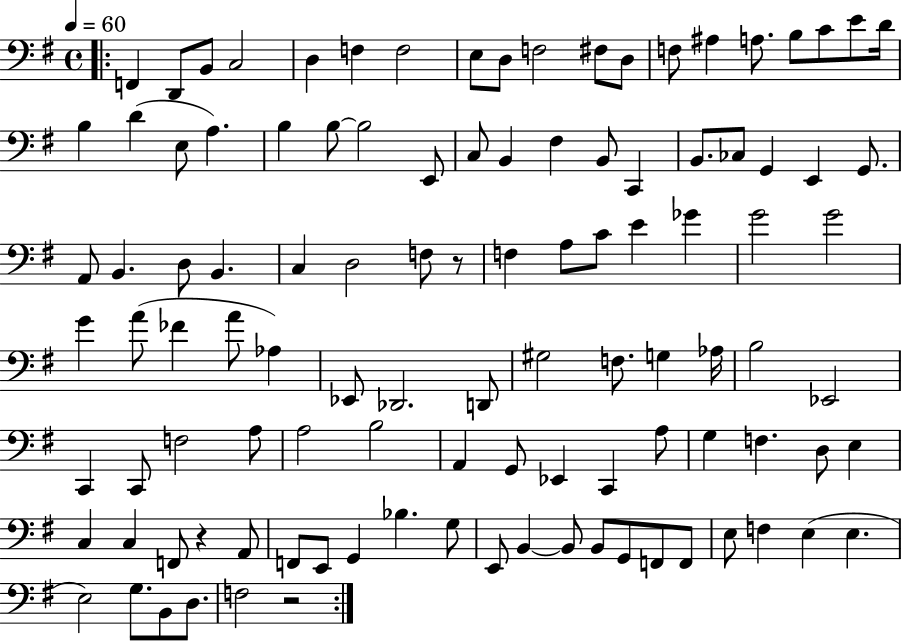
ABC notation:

X:1
T:
M:C
L:1/8
Q:1/4=60
K:G clef=bass
|: =F,,2 D,, B,, C,4 | D,2 =F,2 =F,4 | E, D, =F,4 ^F, D, | =F, ^A,2 =A,3/2 B, C E D/2 |
B,2 (D2 E, A,3) | B,2 B,- B,4 E,, | C, B,,2 F,2 B,, C,,2 | B,,3/2 _C, G,,2 E,,2 G,,3/2 |
A,, B,,3 D, B,,3 | C,2 D,4 =F, z | =F,2 A, C E2 _G2 | G4 G4 |
G2 (A _F2 A _A,2) | _E,, _D,,6 =D,, | ^G,4 =F,3/2 =G,2 _A,/2 | B,4 _E,,4 |
C,,2 C,, =F,4 A, | A,4 B,4 | A,,2 G,, _E,,2 C,,2 A, | G,2 =F,3 D, E,2 |
C,2 C,2 =F,, z2 A,, | =F,, E,, G,,2 _B,3 G, | E,, B,,2- B,, B,, G,, =F,, =F,, | E, =F,2 (E,2 E,3 |
E,4) G,3/2 B,, D,3/2 | =F,4 z4 :|